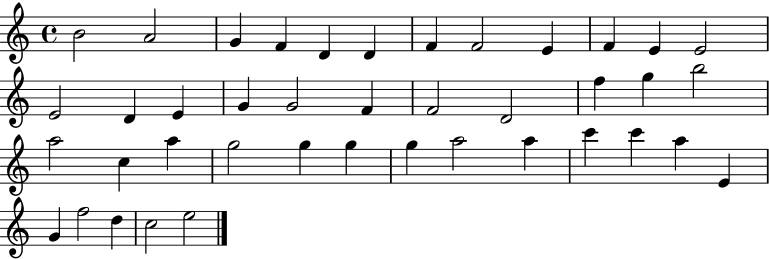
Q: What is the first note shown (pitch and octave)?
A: B4